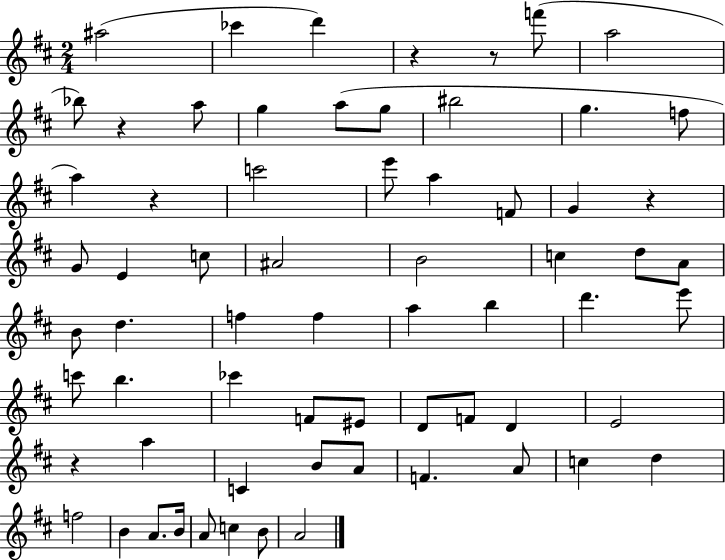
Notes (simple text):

A#5/h Cb6/q D6/q R/q R/e F6/e A5/h Bb5/e R/q A5/e G5/q A5/e G5/e B#5/h G5/q. F5/e A5/q R/q C6/h E6/e A5/q F4/e G4/q R/q G4/e E4/q C5/e A#4/h B4/h C5/q D5/e A4/e B4/e D5/q. F5/q F5/q A5/q B5/q D6/q. E6/e C6/e B5/q. Cb6/q F4/e E#4/e D4/e F4/e D4/q E4/h R/q A5/q C4/q B4/e A4/e F4/q. A4/e C5/q D5/q F5/h B4/q A4/e. B4/s A4/e C5/q B4/e A4/h